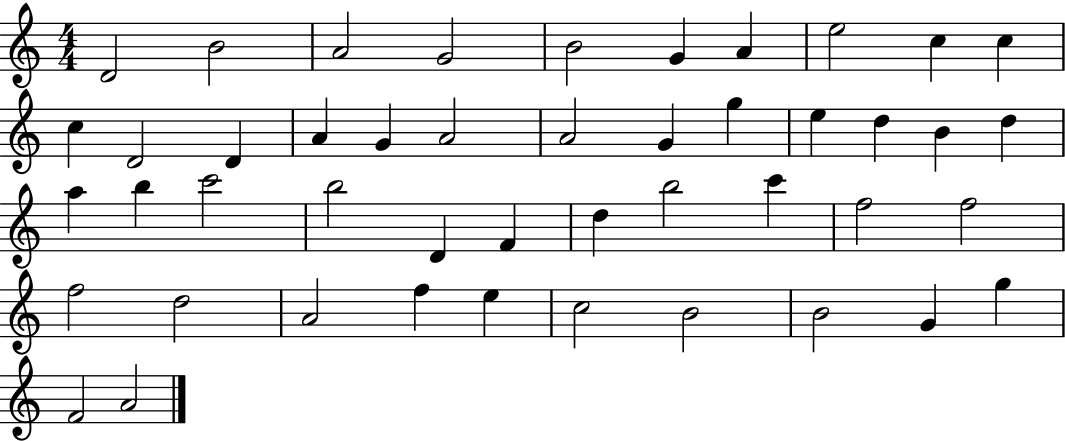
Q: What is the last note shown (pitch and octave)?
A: A4